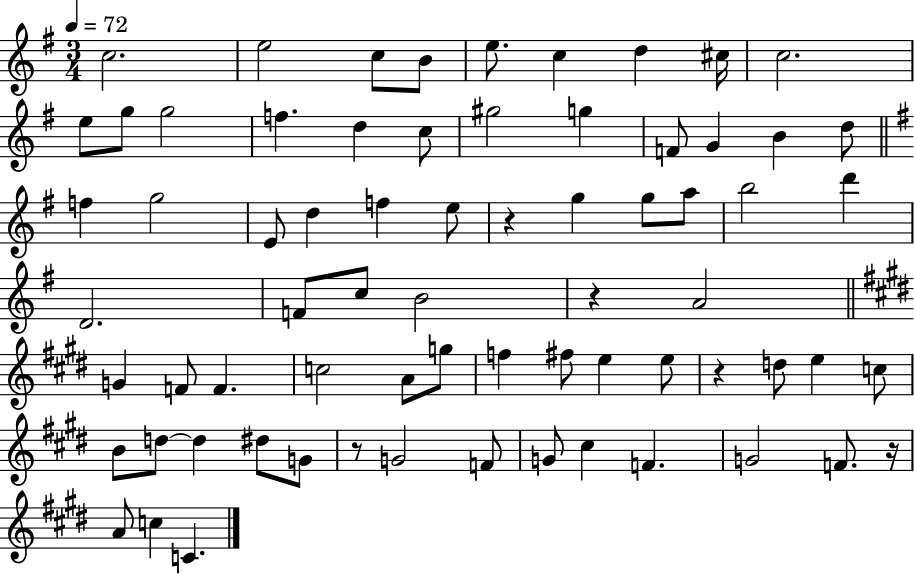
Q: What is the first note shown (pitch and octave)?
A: C5